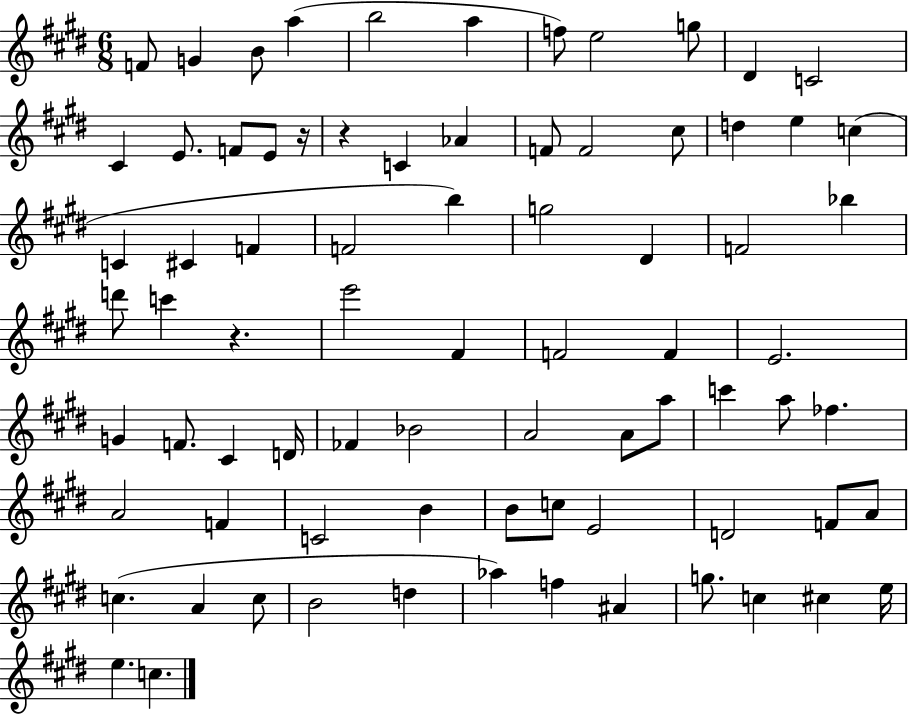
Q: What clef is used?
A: treble